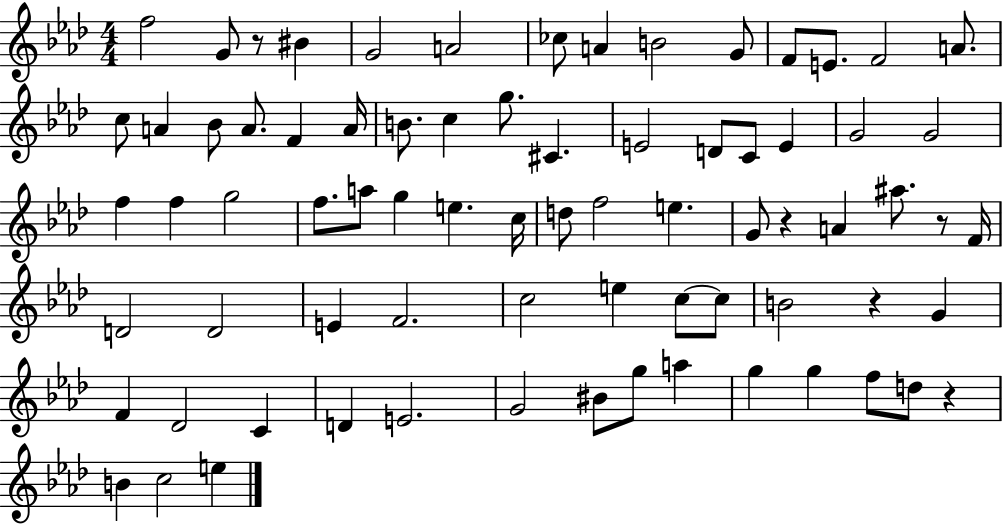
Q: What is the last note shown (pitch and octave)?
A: E5